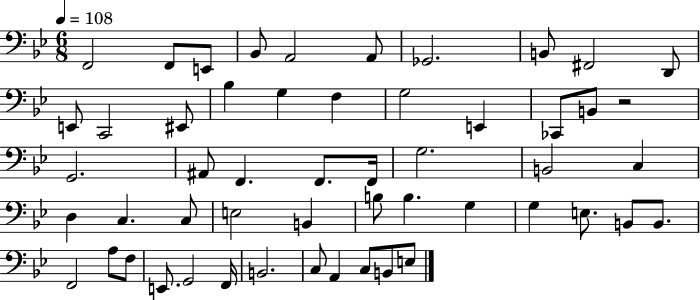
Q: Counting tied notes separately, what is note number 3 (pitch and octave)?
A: E2